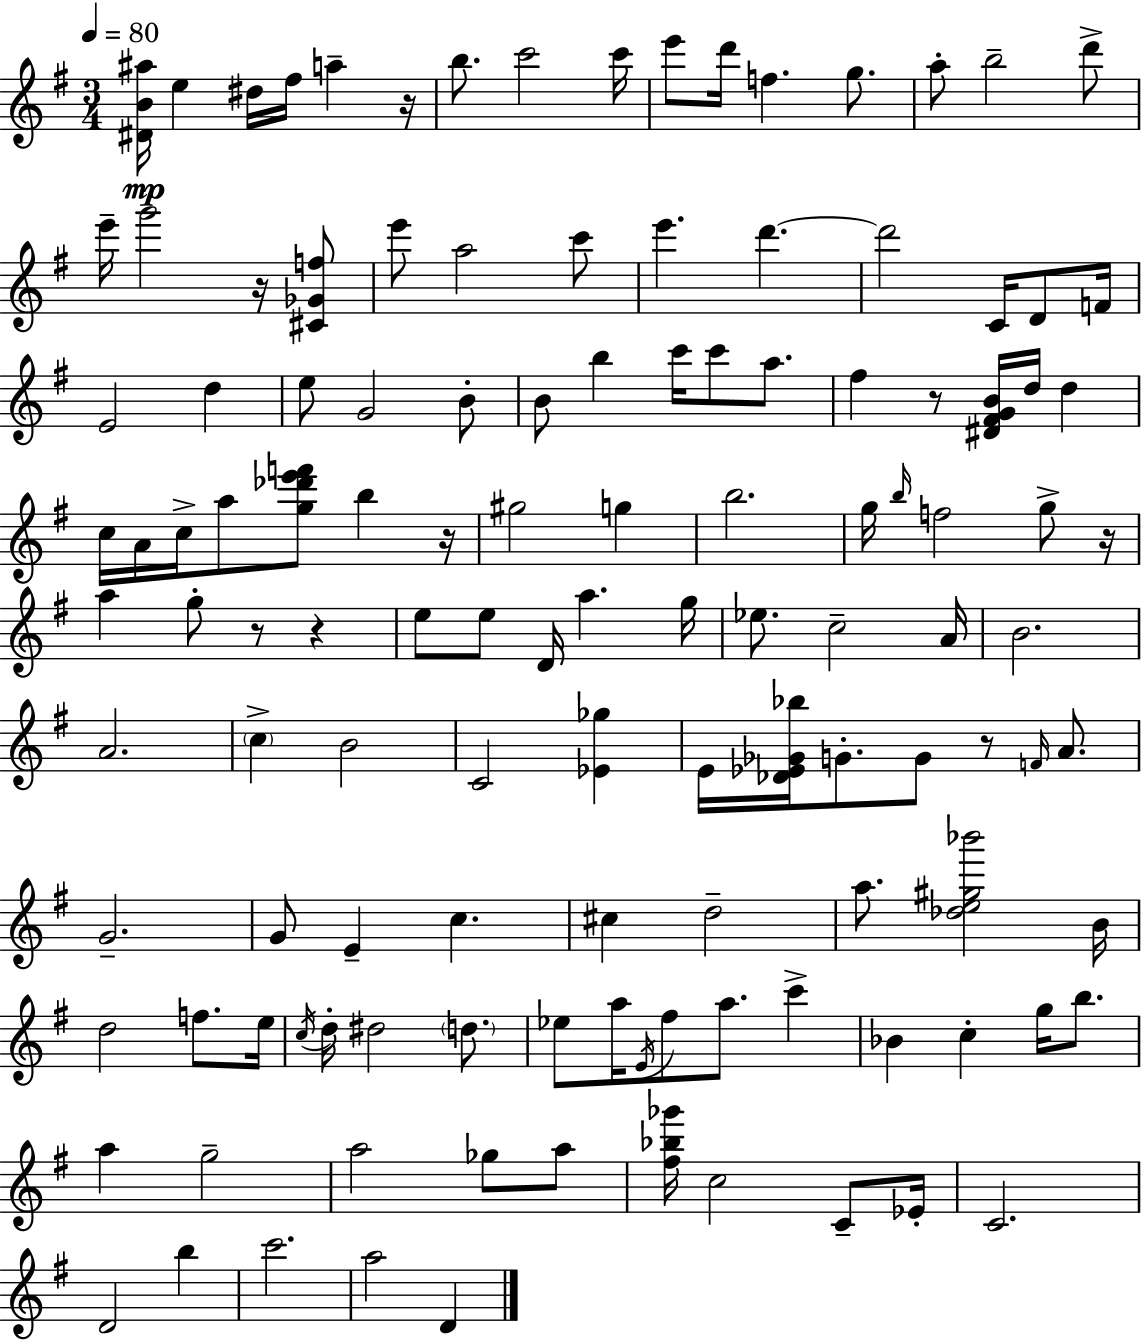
[D#4,B4,A#5]/s E5/q D#5/s F#5/s A5/q R/s B5/e. C6/h C6/s E6/e D6/s F5/q. G5/e. A5/e B5/h D6/e E6/s G6/h R/s [C#4,Gb4,F5]/e E6/e A5/h C6/e E6/q. D6/q. D6/h C4/s D4/e F4/s E4/h D5/q E5/e G4/h B4/e B4/e B5/q C6/s C6/e A5/e. F#5/q R/e [D#4,F#4,G4,B4]/s D5/s D5/q C5/s A4/s C5/s A5/e [G5,Db6,E6,F6]/e B5/q R/s G#5/h G5/q B5/h. G5/s {B5/s} F5/h G5/e R/s A5/q G5/e R/e R/q E5/e E5/e D4/s A5/q. G5/s Eb5/e. C5/h A4/s B4/h. A4/h. C5/q B4/h C4/h [Eb4,Gb5]/q E4/s [Db4,Eb4,Gb4,Bb5]/s G4/e. G4/e R/e {F4/s} A4/e. G4/h. G4/e E4/q C5/q. C#5/q D5/h A5/e. [Db5,E5,G#5,Bb6]/h B4/s D5/h F5/e. E5/s {C5/s} D5/s D#5/h D5/e. Eb5/e A5/s {E4/s} F#5/e A5/e. C6/q Bb4/q C5/q G5/s B5/e. A5/q G5/h A5/h Gb5/e A5/e [F#5,Bb5,Gb6]/s C5/h C4/e Eb4/s C4/h. D4/h B5/q C6/h. A5/h D4/q